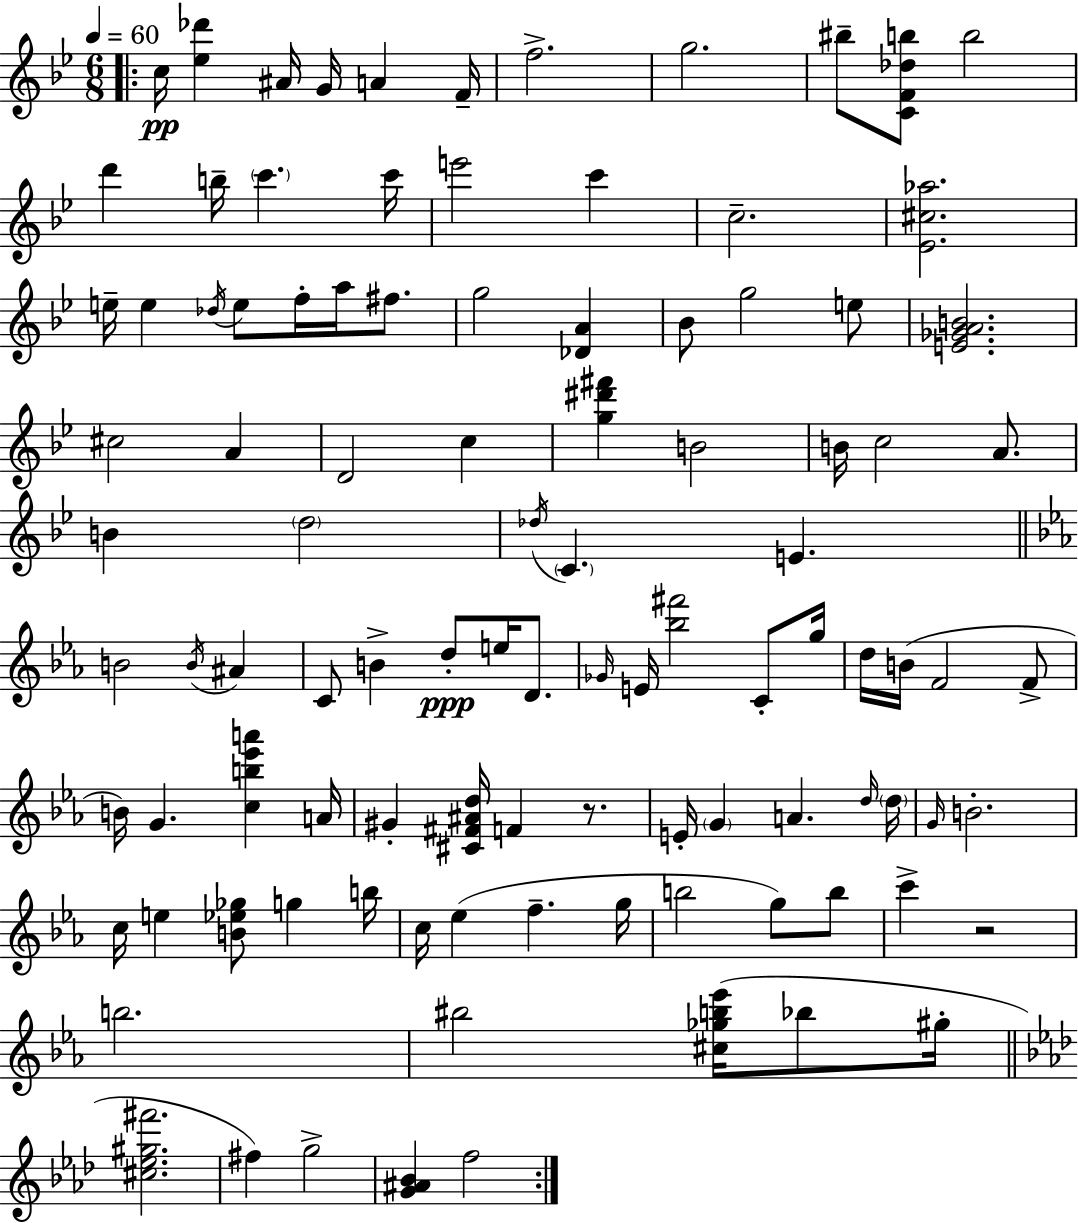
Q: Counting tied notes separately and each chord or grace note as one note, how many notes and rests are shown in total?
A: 102